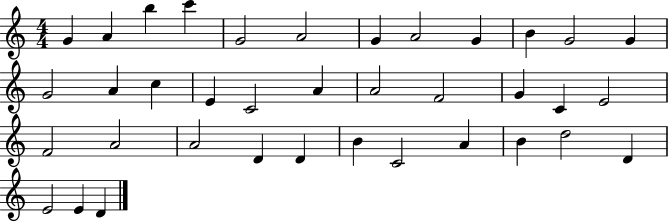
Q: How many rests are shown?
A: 0